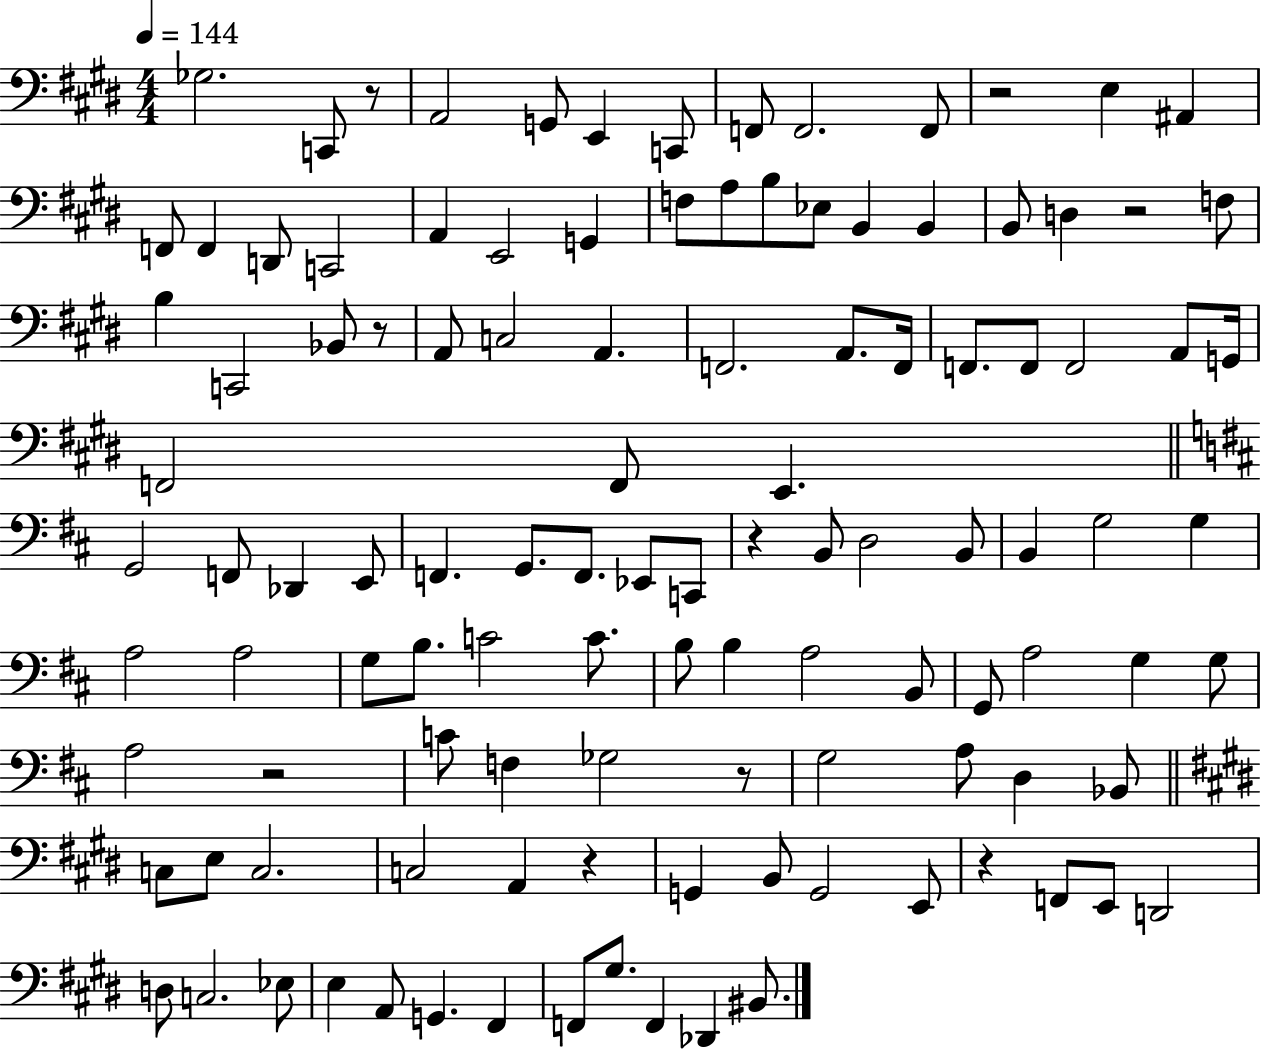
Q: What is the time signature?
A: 4/4